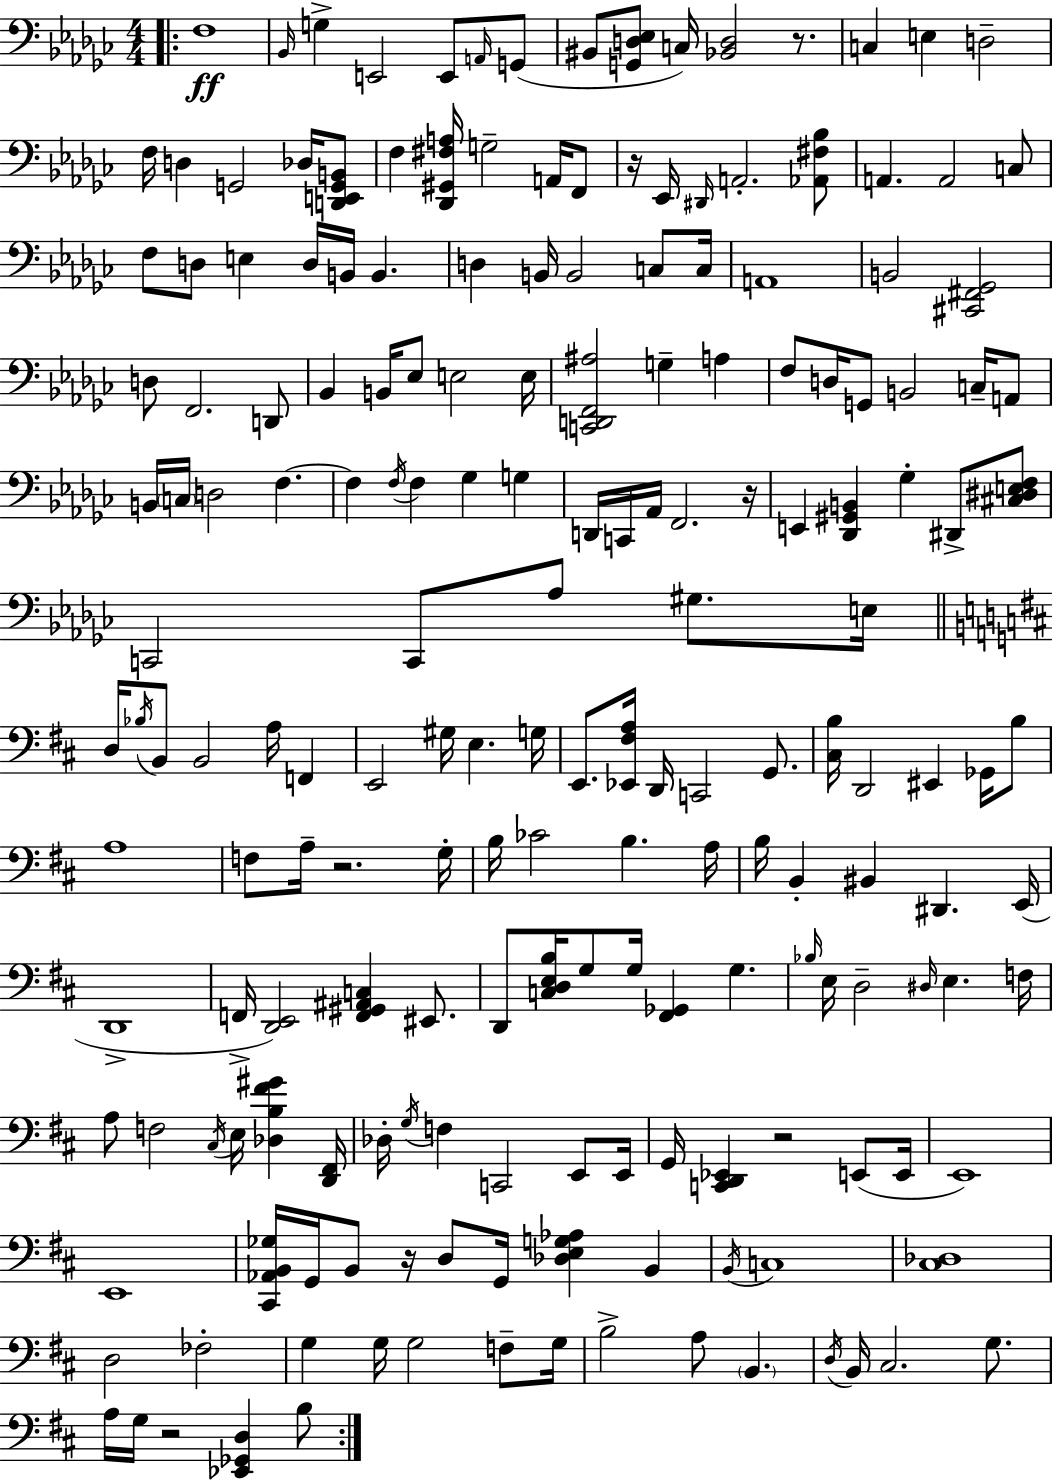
F3/w {Bb2/s} G3/q E2/h E2/e {A2/s} G2/e B#2/e [G2,D3,Eb3]/e C3/s [Bb2,D3]/h R/e. C3/q E3/q D3/h F3/s D3/q G2/h Db3/s [D2,E2,G2,B2]/e F3/q [Db2,G#2,F#3,A3]/s G3/h A2/s F2/e R/s Eb2/s {D#2/s} A2/h. [Ab2,F#3,Bb3]/e A2/q. A2/h C3/e F3/e D3/e E3/q D3/s B2/s B2/q. D3/q B2/s B2/h C3/e C3/s A2/w B2/h [C#2,F#2,Gb2]/h D3/e F2/h. D2/e Bb2/q B2/s Eb3/e E3/h E3/s [C2,D2,F2,A#3]/h G3/q A3/q F3/e D3/s G2/e B2/h C3/s A2/e B2/s C3/s D3/h F3/q. F3/q {F3/s} F3/q Gb3/q G3/q D2/s C2/s Ab2/s F2/h. R/s E2/q [Db2,G#2,B2]/q Gb3/q D#2/e [C#3,D#3,E3,F3]/e C2/h C2/e Ab3/e G#3/e. E3/s D3/s {Bb3/s} B2/e B2/h A3/s F2/q E2/h G#3/s E3/q. G3/s E2/e. [Eb2,F#3,A3]/s D2/s C2/h G2/e. [C#3,B3]/s D2/h E#2/q Gb2/s B3/e A3/w F3/e A3/s R/h. G3/s B3/s Cb4/h B3/q. A3/s B3/s B2/q B#2/q D#2/q. E2/s D2/w F2/s [D2,E2]/h [F2,G#2,A#2,C3]/q E#2/e. D2/e [C3,D3,E3,B3]/s G3/e G3/s [F#2,Gb2]/q G3/q. {Bb3/s} E3/s D3/h {D#3/s} E3/q. F3/s A3/e F3/h {C#3/s} E3/s [Db3,B3,F#4,G#4]/q [D2,F#2]/s Db3/s {G3/s} F3/q C2/h E2/e E2/s G2/s [C2,D2,Eb2]/q R/h E2/e E2/s E2/w E2/w [C#2,Ab2,B2,Gb3]/s G2/s B2/e R/s D3/e G2/s [Db3,E3,G3,Ab3]/q B2/q {B2/s} C3/w [C#3,Db3]/w D3/h Fb3/h G3/q G3/s G3/h F3/e G3/s B3/h A3/e B2/q. {D3/s} B2/s C#3/h. G3/e. A3/s G3/s R/h [Eb2,Gb2,D3]/q B3/e